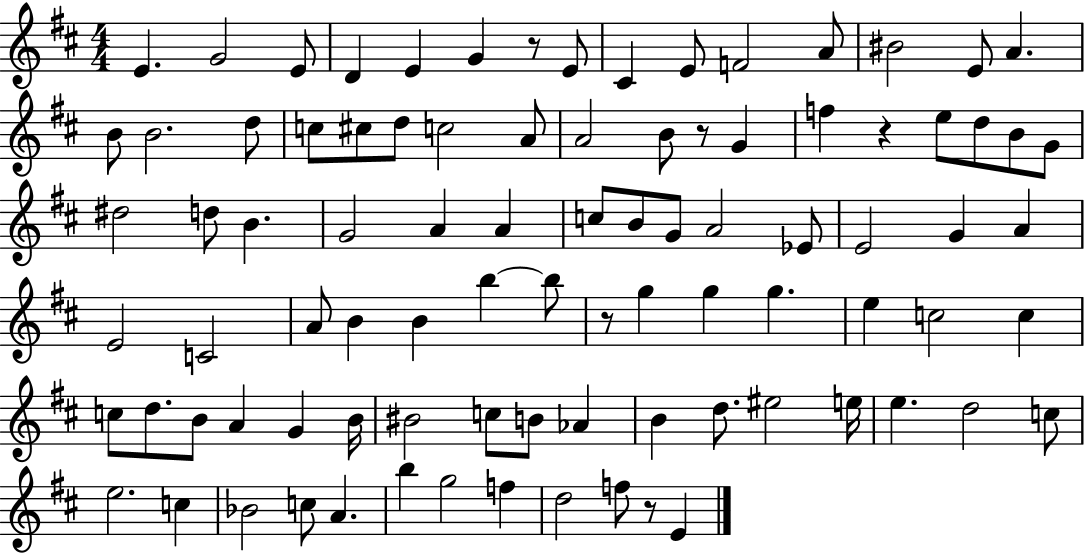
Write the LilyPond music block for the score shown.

{
  \clef treble
  \numericTimeSignature
  \time 4/4
  \key d \major
  e'4. g'2 e'8 | d'4 e'4 g'4 r8 e'8 | cis'4 e'8 f'2 a'8 | bis'2 e'8 a'4. | \break b'8 b'2. d''8 | c''8 cis''8 d''8 c''2 a'8 | a'2 b'8 r8 g'4 | f''4 r4 e''8 d''8 b'8 g'8 | \break dis''2 d''8 b'4. | g'2 a'4 a'4 | c''8 b'8 g'8 a'2 ees'8 | e'2 g'4 a'4 | \break e'2 c'2 | a'8 b'4 b'4 b''4~ b''8 | r8 g''4 g''4 g''4. | e''4 c''2 c''4 | \break c''8 d''8. b'8 a'4 g'4 b'16 | bis'2 c''8 b'8 aes'4 | b'4 d''8. eis''2 e''16 | e''4. d''2 c''8 | \break e''2. c''4 | bes'2 c''8 a'4. | b''4 g''2 f''4 | d''2 f''8 r8 e'4 | \break \bar "|."
}